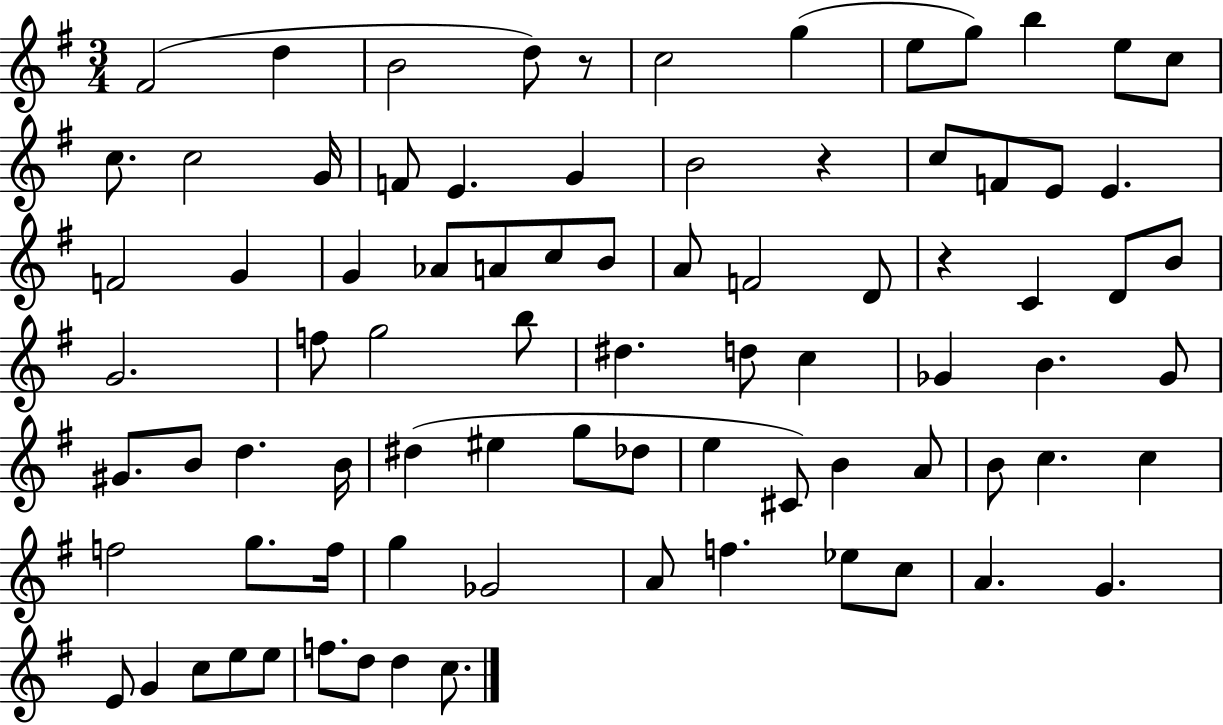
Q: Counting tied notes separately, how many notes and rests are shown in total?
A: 83